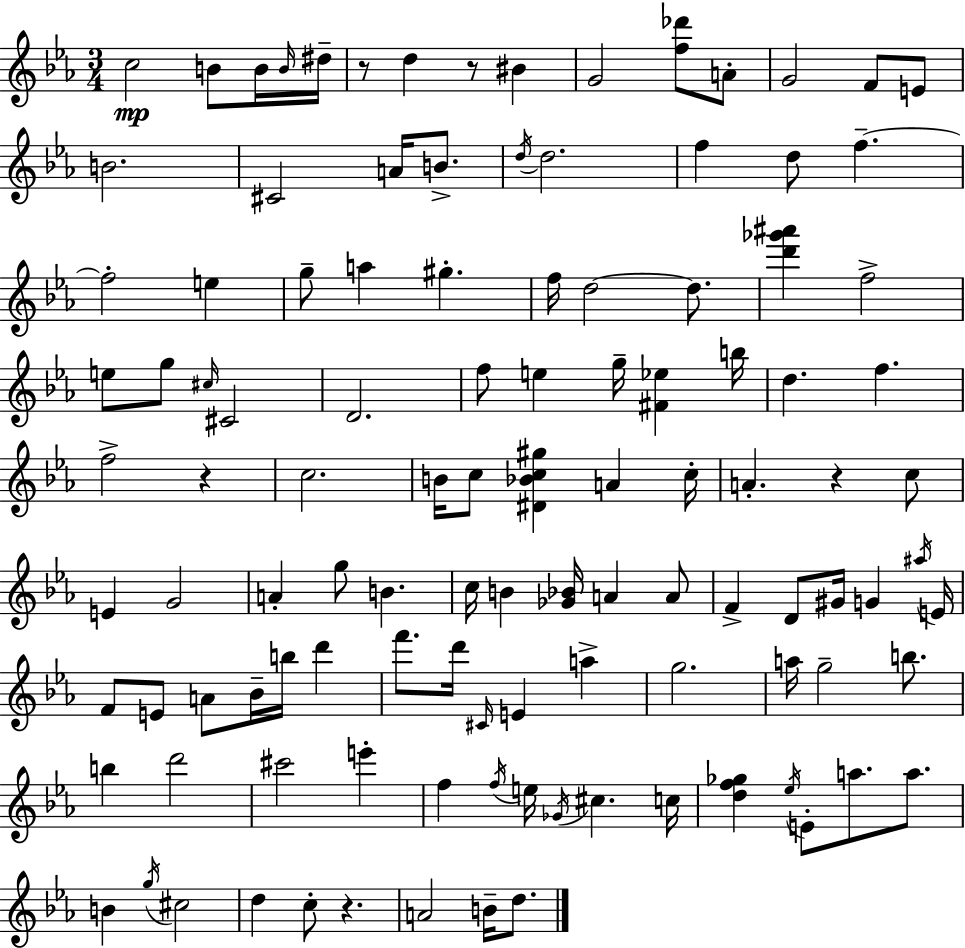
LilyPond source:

{
  \clef treble
  \numericTimeSignature
  \time 3/4
  \key c \minor
  c''2\mp b'8 b'16 \grace { b'16 } dis''16-- | r8 d''4 r8 bis'4 | g'2 <f'' des'''>8 a'8-. | g'2 f'8 e'8 | \break b'2. | cis'2 a'16 b'8.-> | \acciaccatura { d''16 } d''2. | f''4 d''8 f''4.--~ | \break f''2-. e''4 | g''8-- a''4 gis''4.-. | f''16 d''2~ d''8. | <d''' ges''' ais'''>4 f''2-> | \break e''8 g''8 \grace { cis''16 } cis'2 | d'2. | f''8 e''4 g''16-- <fis' ees''>4 b''16 | d''4. f''4. | \break f''2-> r4 | c''2. | b'16 c''8 <dis' bes' c'' gis''>4 a'4 c''16-. | a'4.-. r4 c''8 | \break e'4 g'2 | a'4-. g''8 b'4. | c''16 b'4 <ges' bes'>16 a'4 a'8 | f'4-> d'8 gis'16 g'4 \acciaccatura { ais''16 } e'16 | \break f'8 e'8 a'8 bes'16-- b''16 d'''4 | f'''8. d'''16 \grace { cis'16 } e'4 a''4-> | g''2. | a''16 g''2-- b''8. | \break b''4 d'''2 | cis'''2 e'''4-. | f''4 \acciaccatura { f''16 } e''16 \acciaccatura { ges'16 } cis''4. c''16 | <d'' f'' ges''>4 \acciaccatura { ees''16 } e'8-. a''8. a''8. | \break b'4 \acciaccatura { g''16 } cis''2 | d''4 c''8-. r4. | a'2 b'16-- d''8. | \bar "|."
}